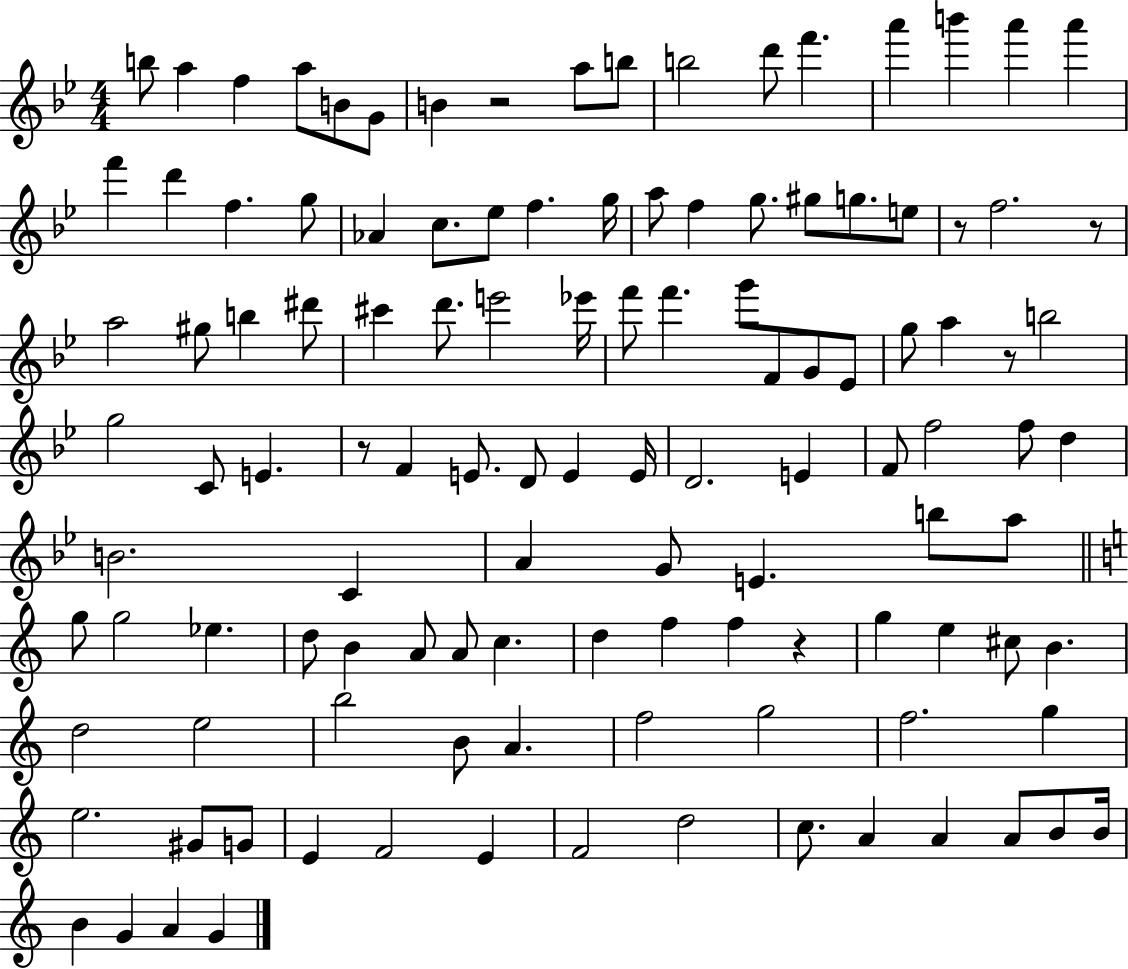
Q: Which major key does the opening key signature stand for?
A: Bb major